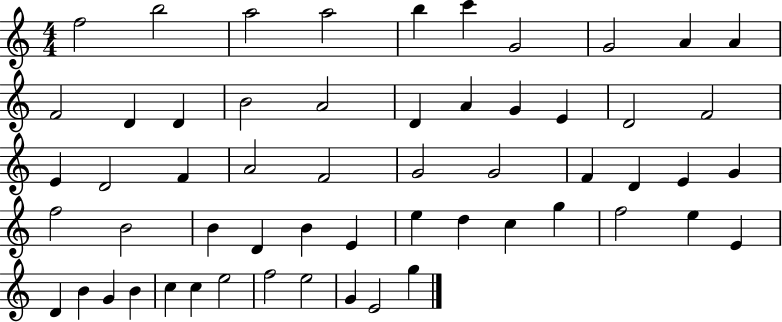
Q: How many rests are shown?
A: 0